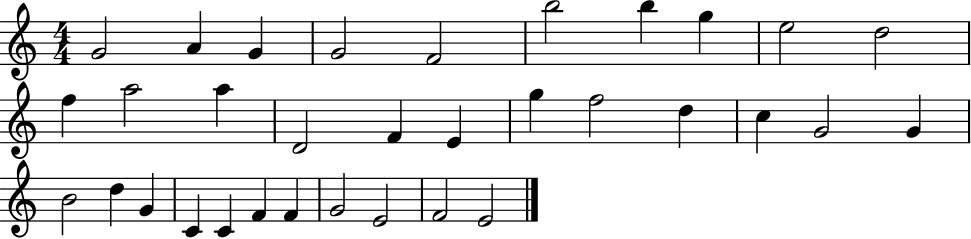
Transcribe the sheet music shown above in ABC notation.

X:1
T:
M:4/4
L:1/8
K:C
G4 A2 G2 | G4 F4 | b4 b2 g2 | e4 d4 |
f2 a4 a2 | D4 F2 E2 | g2 f4 d2 | c2 G4 G2 |
B4 d2 G2 | C2 C2 F2 F2 | G4 E4 | F4 E4 |]